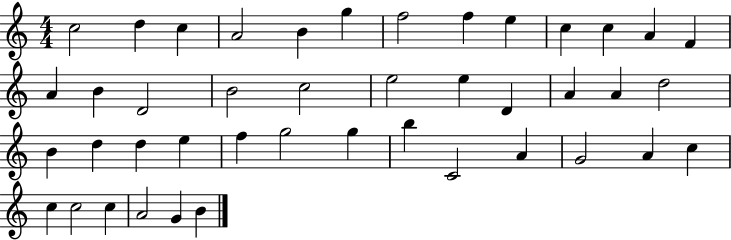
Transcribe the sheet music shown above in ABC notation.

X:1
T:
M:4/4
L:1/8
K:C
c4 d2 c2 | A4 B2 g2 | f4 f2 e2 | c2 c2 A2 F2 |
A2 B2 D4 | B4 c4 | e4 e2 D2 | A2 A2 d4 |
B2 d2 d2 e2 | f2 g4 g2 | b2 C4 A2 | G4 A2 c2 |
c2 c4 c2 | A4 G2 B2 |]